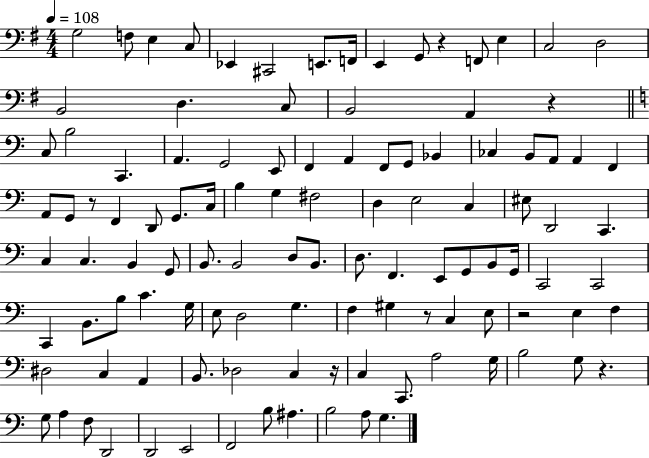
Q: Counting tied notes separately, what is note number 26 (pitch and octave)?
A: F2